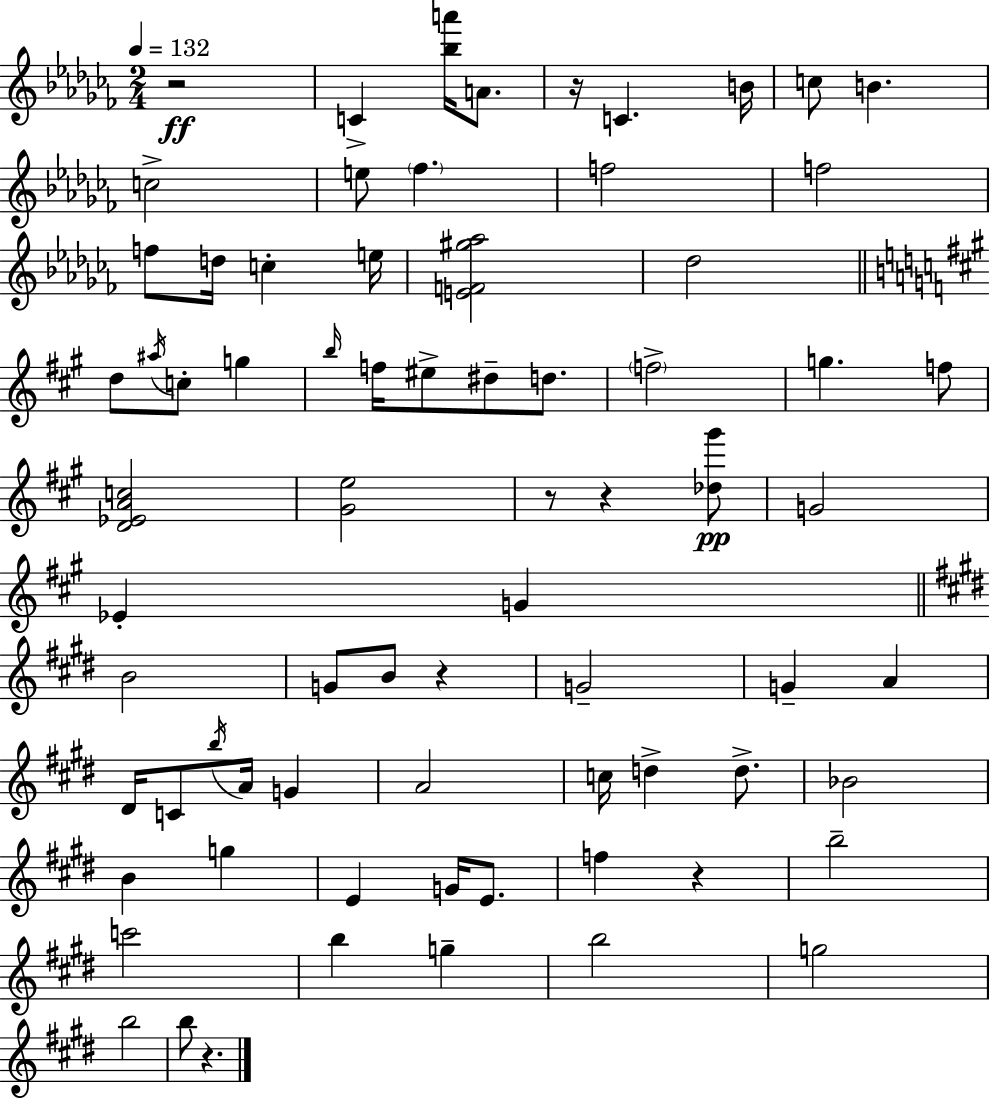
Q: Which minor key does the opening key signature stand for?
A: Ab minor